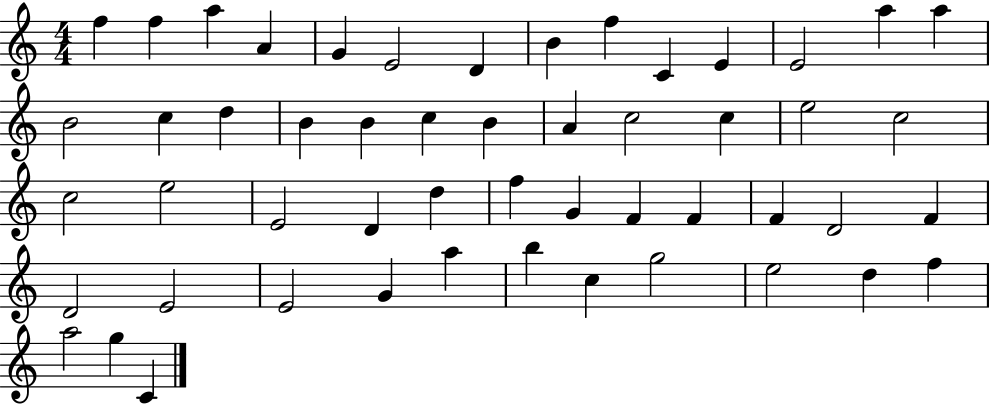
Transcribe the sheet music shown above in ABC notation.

X:1
T:
M:4/4
L:1/8
K:C
f2 f2 a2 A2 | G2 E4 D2 | B2 f2 C2 E2 | E4 a2 a2 |
B4 c2 d2 | B2 B2 c2 B2 | A2 c4 c2 | e4 c4 |
c4 e4 | E4 D2 d2 | f2 G2 F2 F2 | F2 D4 F2 |
D4 E4 | E4 G2 a2 | b2 c2 g4 | e4 d2 f2 |
a4 g2 C2 |]